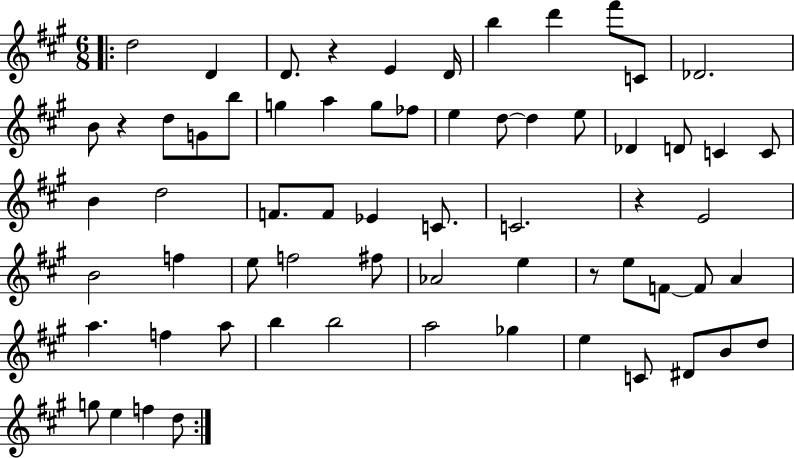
D5/h D4/q D4/e. R/q E4/q D4/s B5/q D6/q F#6/e C4/e Db4/h. B4/e R/q D5/e G4/e B5/e G5/q A5/q G5/e Fb5/e E5/q D5/e D5/q E5/e Db4/q D4/e C4/q C4/e B4/q D5/h F4/e. F4/e Eb4/q C4/e. C4/h. R/q E4/h B4/h F5/q E5/e F5/h F#5/e Ab4/h E5/q R/e E5/e F4/e F4/e A4/q A5/q. F5/q A5/e B5/q B5/h A5/h Gb5/q E5/q C4/e D#4/e B4/e D5/e G5/e E5/q F5/q D5/e